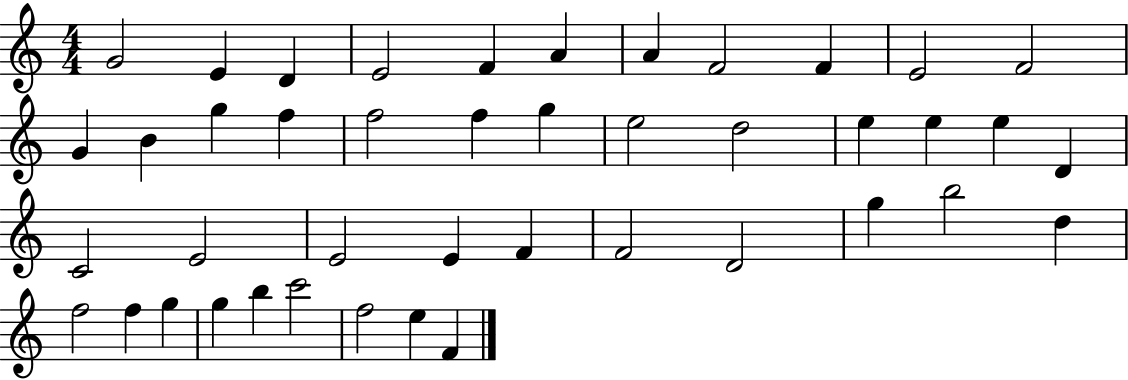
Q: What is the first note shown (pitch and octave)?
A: G4